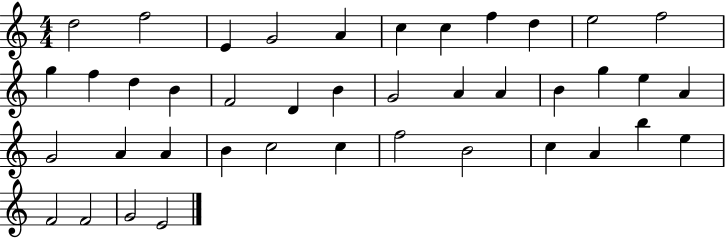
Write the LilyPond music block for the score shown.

{
  \clef treble
  \numericTimeSignature
  \time 4/4
  \key c \major
  d''2 f''2 | e'4 g'2 a'4 | c''4 c''4 f''4 d''4 | e''2 f''2 | \break g''4 f''4 d''4 b'4 | f'2 d'4 b'4 | g'2 a'4 a'4 | b'4 g''4 e''4 a'4 | \break g'2 a'4 a'4 | b'4 c''2 c''4 | f''2 b'2 | c''4 a'4 b''4 e''4 | \break f'2 f'2 | g'2 e'2 | \bar "|."
}